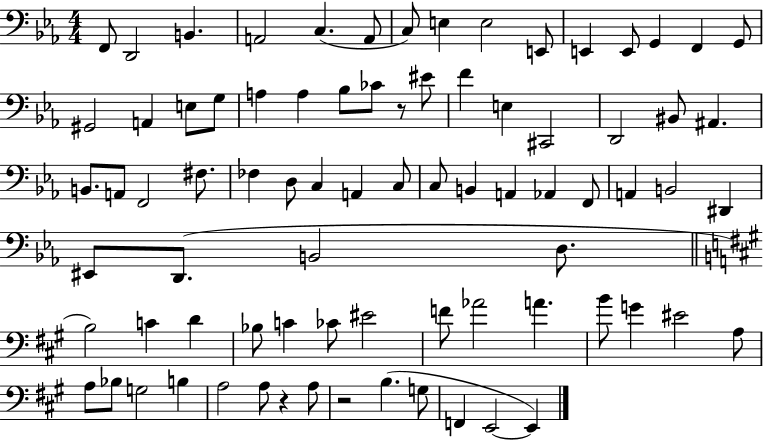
{
  \clef bass
  \numericTimeSignature
  \time 4/4
  \key ees \major
  f,8 d,2 b,4. | a,2 c4.( a,8 | c8) e4 e2 e,8 | e,4 e,8 g,4 f,4 g,8 | \break gis,2 a,4 e8 g8 | a4 a4 bes8 ces'8 r8 eis'8 | f'4 e4 cis,2 | d,2 bis,8 ais,4. | \break b,8. a,8 f,2 fis8. | fes4 d8 c4 a,4 c8 | c8 b,4 a,4 aes,4 f,8 | a,4 b,2 dis,4 | \break eis,8 d,8.( b,2 d8. | \bar "||" \break \key a \major b2) c'4 d'4 | bes8 c'4 ces'8 eis'2 | f'8 aes'2 a'4. | b'8 g'4 eis'2 a8 | \break a8 bes8 g2 b4 | a2 a8 r4 a8 | r2 b4.( g8 | f,4 e,2~ e,4) | \break \bar "|."
}